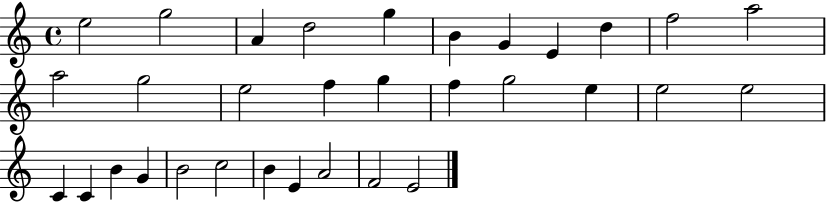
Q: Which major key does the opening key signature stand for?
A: C major